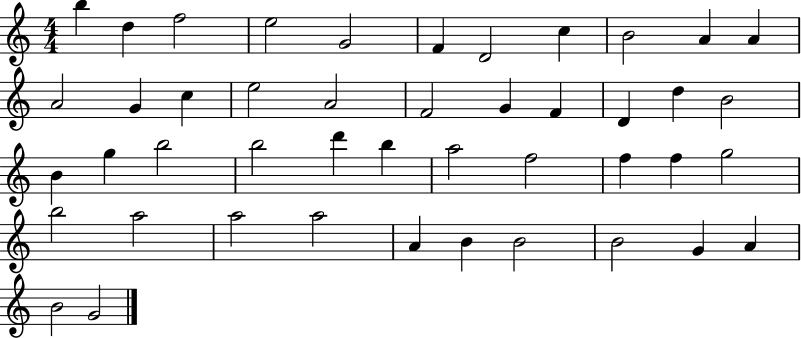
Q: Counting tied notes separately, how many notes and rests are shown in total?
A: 45